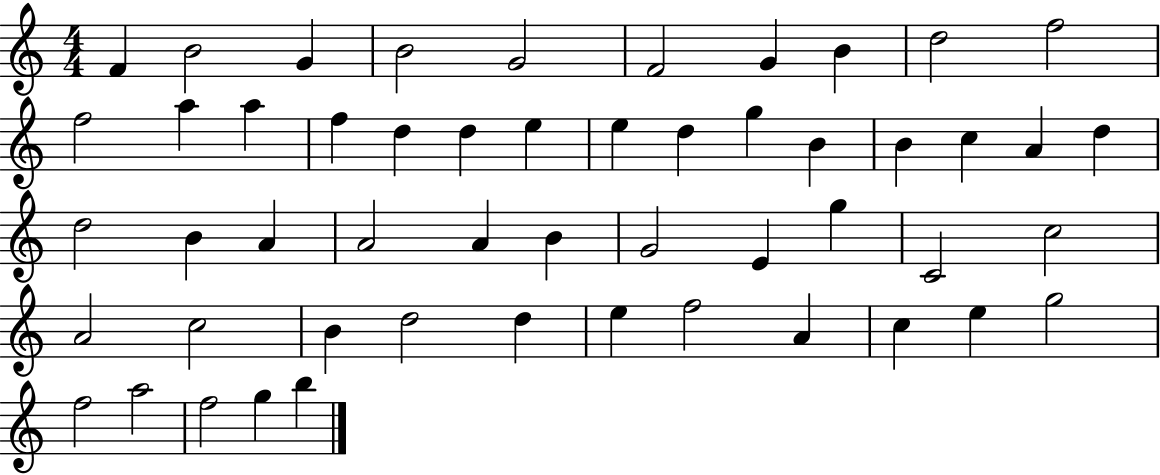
{
  \clef treble
  \numericTimeSignature
  \time 4/4
  \key c \major
  f'4 b'2 g'4 | b'2 g'2 | f'2 g'4 b'4 | d''2 f''2 | \break f''2 a''4 a''4 | f''4 d''4 d''4 e''4 | e''4 d''4 g''4 b'4 | b'4 c''4 a'4 d''4 | \break d''2 b'4 a'4 | a'2 a'4 b'4 | g'2 e'4 g''4 | c'2 c''2 | \break a'2 c''2 | b'4 d''2 d''4 | e''4 f''2 a'4 | c''4 e''4 g''2 | \break f''2 a''2 | f''2 g''4 b''4 | \bar "|."
}